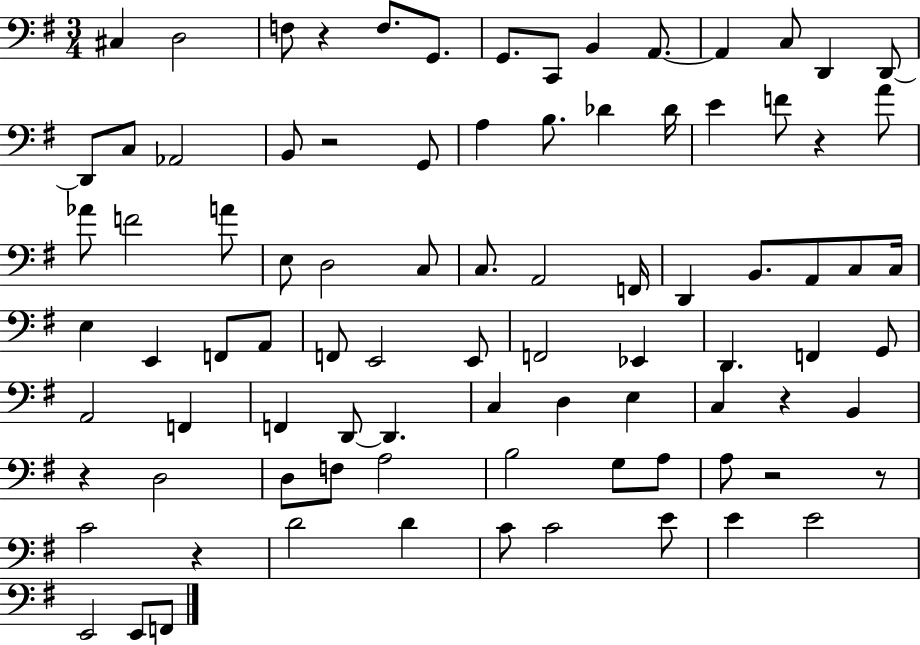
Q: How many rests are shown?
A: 8